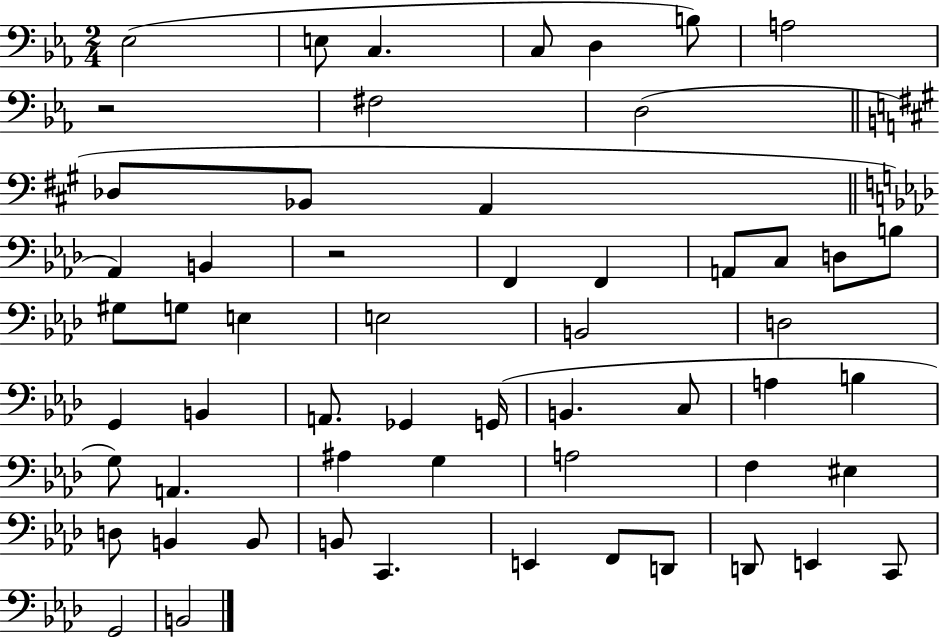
{
  \clef bass
  \numericTimeSignature
  \time 2/4
  \key ees \major
  ees2( | e8 c4. | c8 d4 b8) | a2 | \break r2 | fis2 | d2( | \bar "||" \break \key a \major des8 bes,8 a,4 | \bar "||" \break \key f \minor aes,4) b,4 | r2 | f,4 f,4 | a,8 c8 d8 b8 | \break gis8 g8 e4 | e2 | b,2 | d2 | \break g,4 b,4 | a,8. ges,4 g,16( | b,4. c8 | a4 b4 | \break g8) a,4. | ais4 g4 | a2 | f4 eis4 | \break d8 b,4 b,8 | b,8 c,4. | e,4 f,8 d,8 | d,8 e,4 c,8 | \break g,2 | b,2 | \bar "|."
}